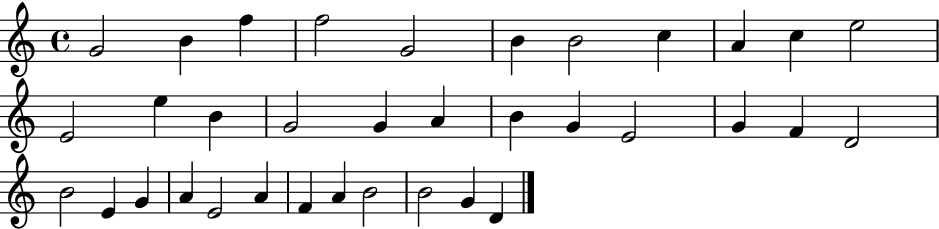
{
  \clef treble
  \time 4/4
  \defaultTimeSignature
  \key c \major
  g'2 b'4 f''4 | f''2 g'2 | b'4 b'2 c''4 | a'4 c''4 e''2 | \break e'2 e''4 b'4 | g'2 g'4 a'4 | b'4 g'4 e'2 | g'4 f'4 d'2 | \break b'2 e'4 g'4 | a'4 e'2 a'4 | f'4 a'4 b'2 | b'2 g'4 d'4 | \break \bar "|."
}